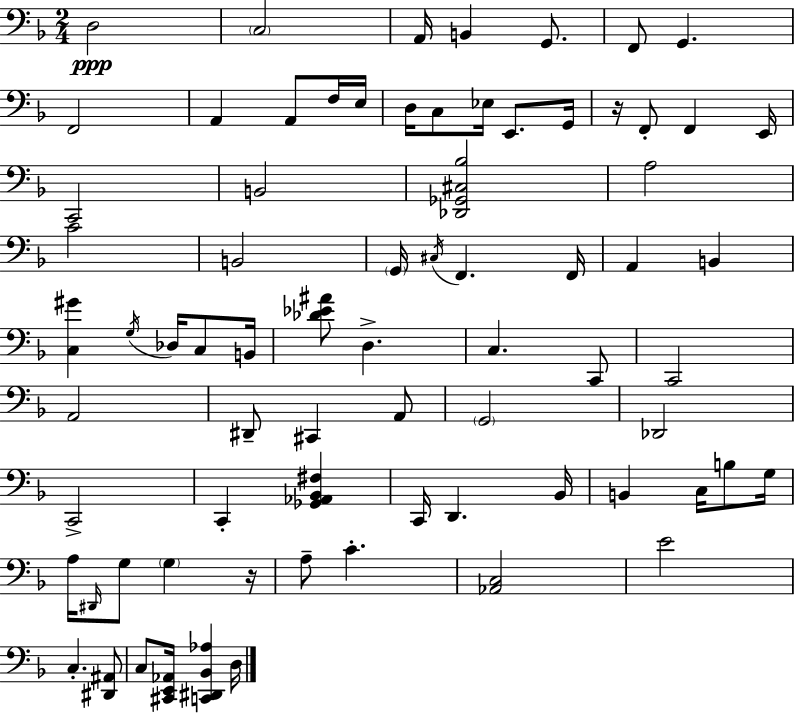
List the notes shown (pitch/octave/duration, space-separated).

D3/h C3/h A2/s B2/q G2/e. F2/e G2/q. F2/h A2/q A2/e F3/s E3/s D3/s C3/e Eb3/s E2/e. G2/s R/s F2/e F2/q E2/s C2/h B2/h [Db2,Gb2,C#3,Bb3]/h A3/h C4/h B2/h G2/s {C#3/s} F2/q. F2/s A2/q B2/q [C3,G#4]/q {G3/s} Db3/s C3/e B2/s [Db4,Eb4,A#4]/e D3/q. C3/q. C2/e C2/h A2/h D#2/e C#2/q A2/e G2/h Db2/h C2/h C2/q [Gb2,Ab2,Bb2,F#3]/q C2/s D2/q. Bb2/s B2/q C3/s B3/e G3/s A3/s {D#2/s} G3/e G3/q R/s A3/e C4/q. [Ab2,C3]/h E4/h C3/q. [D#2,A#2]/e C3/e [C#2,E2,Ab2]/s [C2,D#2,Bb2,Ab3]/q D3/s